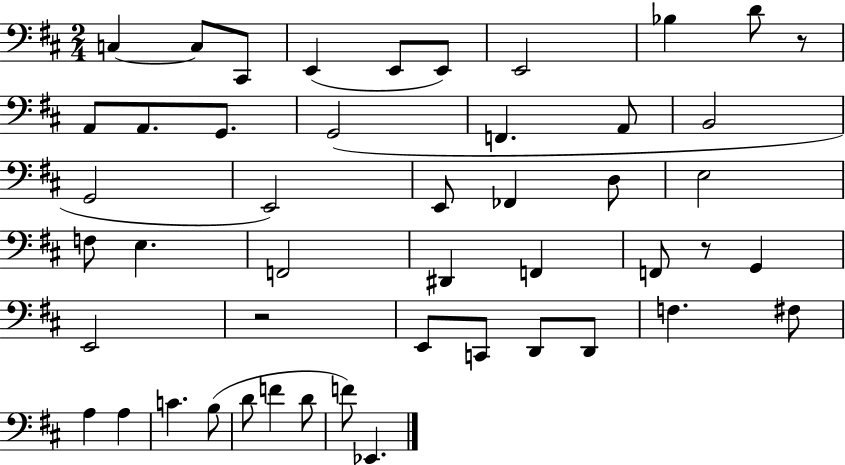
{
  \clef bass
  \numericTimeSignature
  \time 2/4
  \key d \major
  c4~ c8 cis,8 | e,4( e,8 e,8) | e,2 | bes4 d'8 r8 | \break a,8 a,8. g,8. | g,2( | f,4. a,8 | b,2 | \break g,2 | e,2) | e,8 fes,4 d8 | e2 | \break f8 e4. | f,2 | dis,4 f,4 | f,8 r8 g,4 | \break e,2 | r2 | e,8 c,8 d,8 d,8 | f4. fis8 | \break a4 a4 | c'4. b8( | d'8 f'4 d'8 | f'8) ees,4. | \break \bar "|."
}